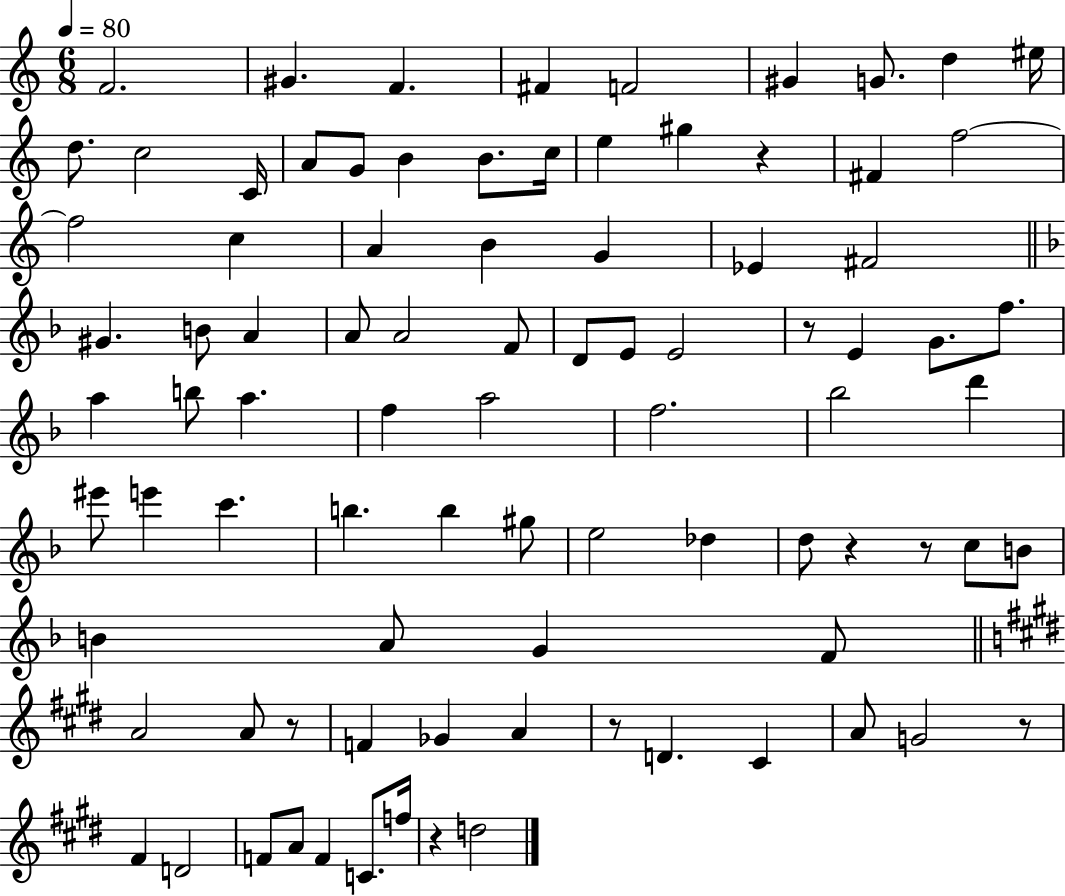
F4/h. G#4/q. F4/q. F#4/q F4/h G#4/q G4/e. D5/q E#5/s D5/e. C5/h C4/s A4/e G4/e B4/q B4/e. C5/s E5/q G#5/q R/q F#4/q F5/h F5/h C5/q A4/q B4/q G4/q Eb4/q F#4/h G#4/q. B4/e A4/q A4/e A4/h F4/e D4/e E4/e E4/h R/e E4/q G4/e. F5/e. A5/q B5/e A5/q. F5/q A5/h F5/h. Bb5/h D6/q E#6/e E6/q C6/q. B5/q. B5/q G#5/e E5/h Db5/q D5/e R/q R/e C5/e B4/e B4/q A4/e G4/q F4/e A4/h A4/e R/e F4/q Gb4/q A4/q R/e D4/q. C#4/q A4/e G4/h R/e F#4/q D4/h F4/e A4/e F4/q C4/e. F5/s R/q D5/h